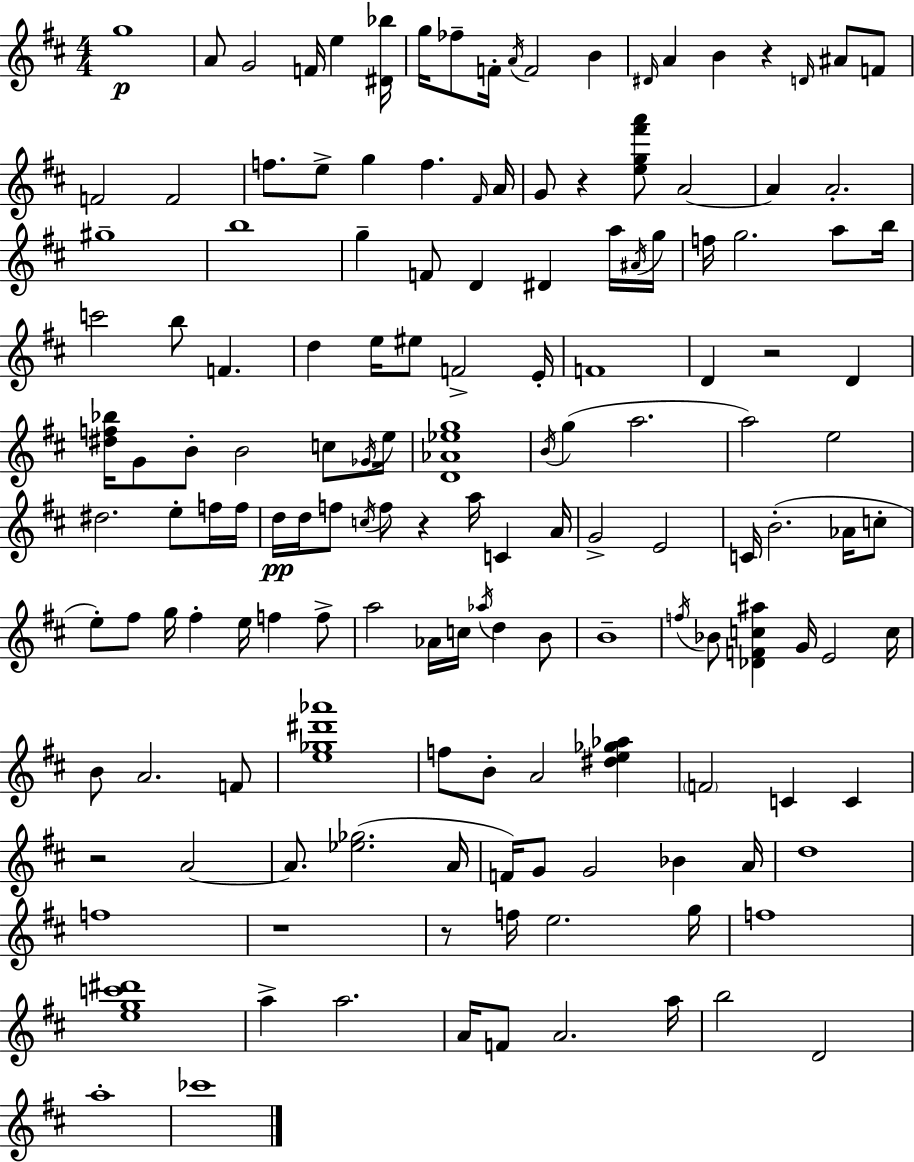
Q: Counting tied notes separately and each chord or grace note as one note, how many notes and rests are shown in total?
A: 150